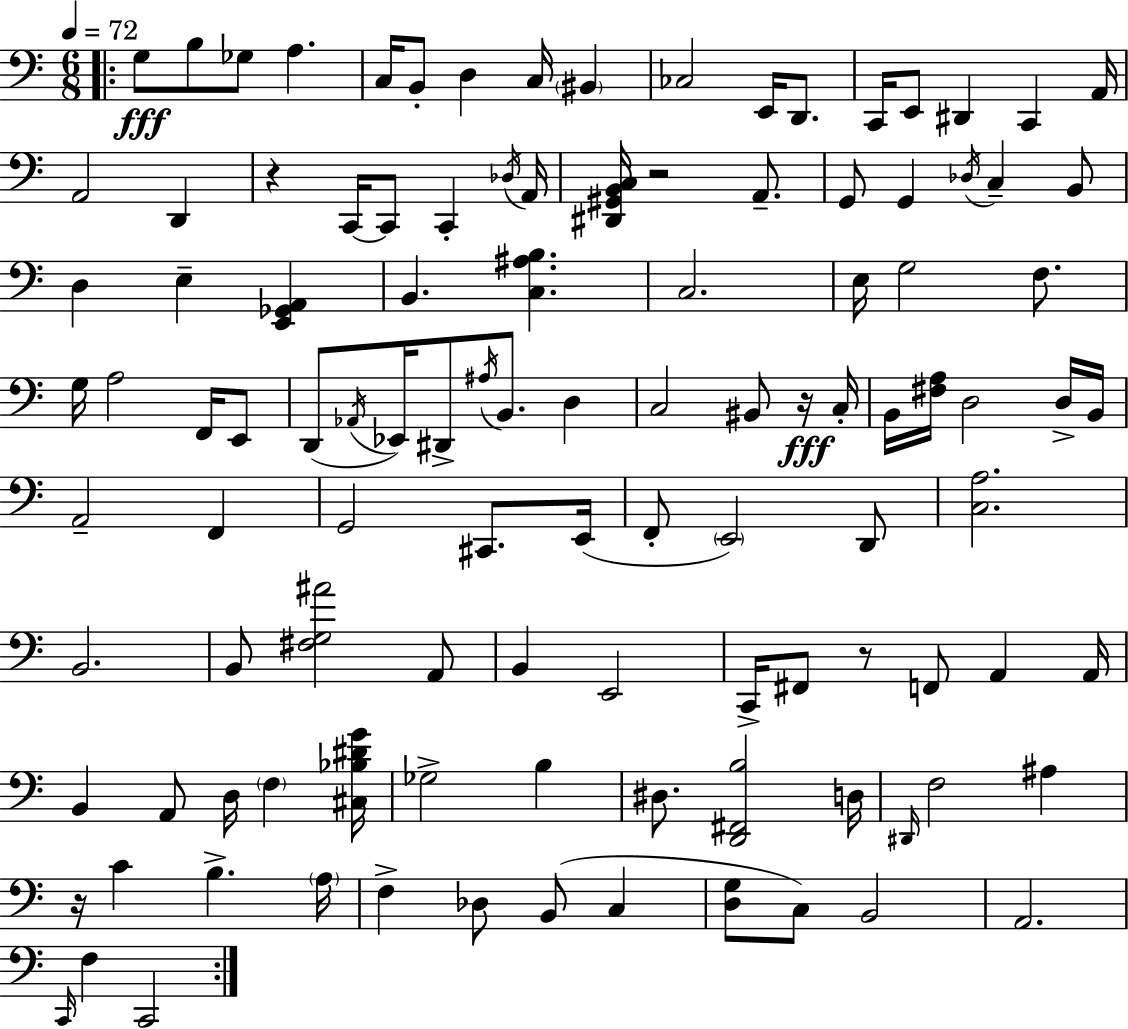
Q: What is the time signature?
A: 6/8